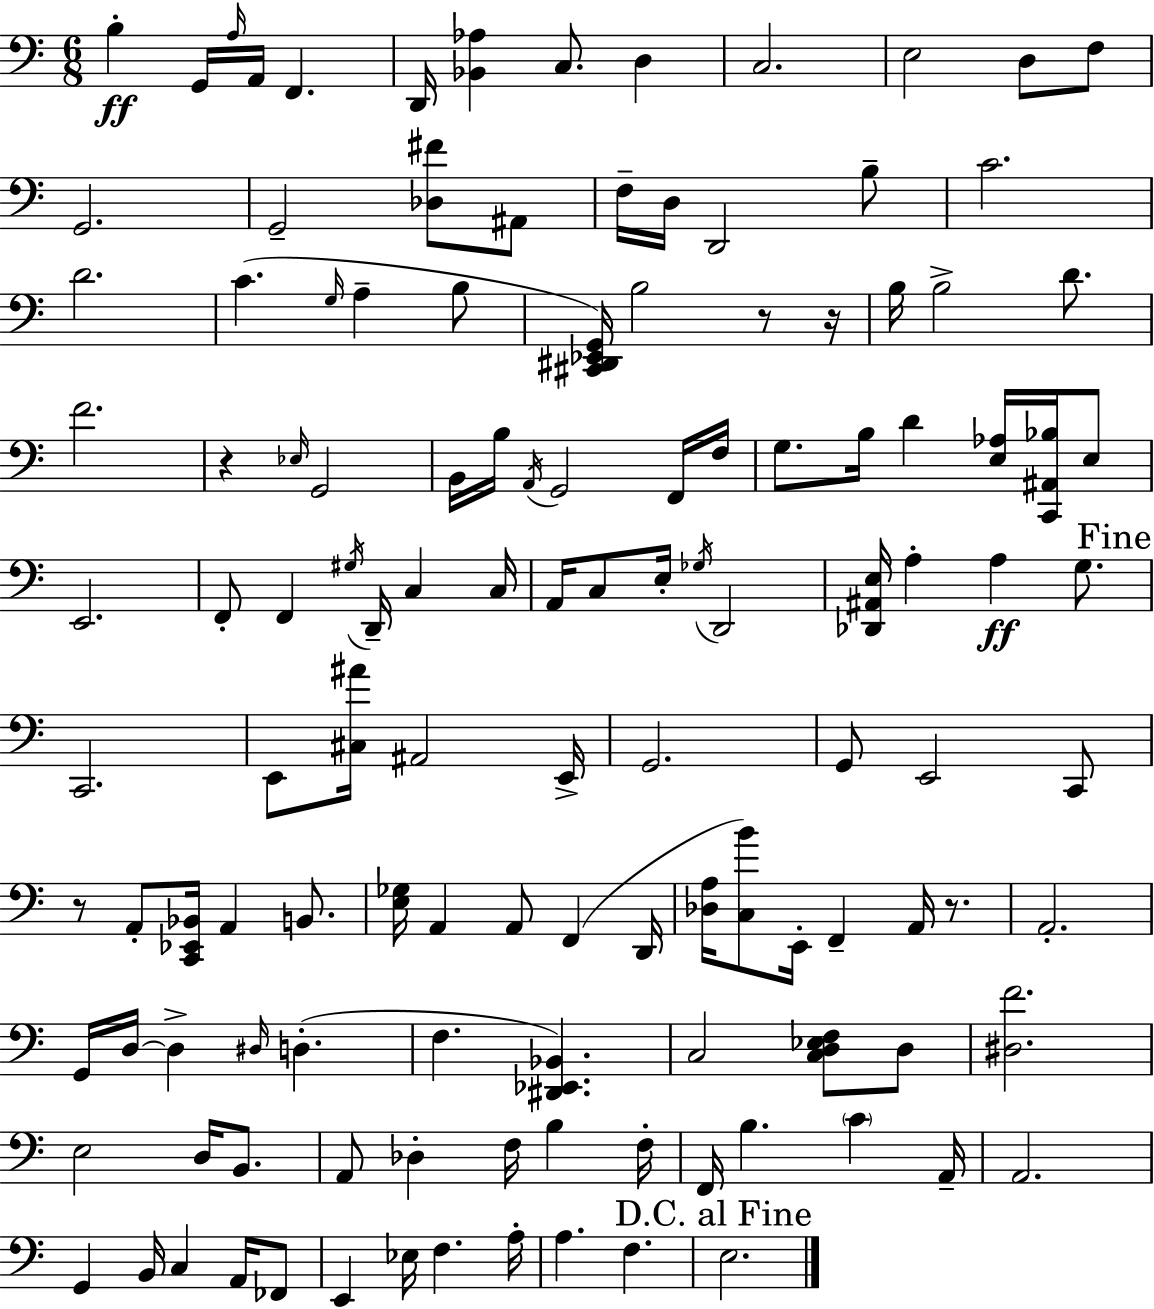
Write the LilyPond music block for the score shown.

{
  \clef bass
  \numericTimeSignature
  \time 6/8
  \key a \minor
  b4-.\ff g,16 \grace { a16 } a,16 f,4. | d,16 <bes, aes>4 c8. d4 | c2. | e2 d8 f8 | \break g,2. | g,2-- <des fis'>8 ais,8 | f16-- d16 d,2 b8-- | c'2. | \break d'2. | c'4.( \grace { g16 } a4-- b8 | <cis, dis, ees, g,>16) b2 r8 r16 | b16 b2-> d'8. | \break f'2. | r4 \grace { ees16 } g,2 | b,16 b16 \acciaccatura { a,16 } g,2 f,16 f16 | g8. b16 d'4 <e aes>16 <c, ais, bes>16 e8 | \break e,2. | f,8-. f,4 \acciaccatura { gis16 } d,16-- c4 c16 | a,16 c8 e16-. \acciaccatura { ges16 } d,2 | <des, ais, e>16 a4-. a4\ff g8. | \break \once \override Score.RehearsalMark.break-visibility = #begin-of-line-invisible \once \override Score.RehearsalMark.self-alignment-X = #RIGHT \mark "Fine" c,2. | e,8 <cis ais'>16 ais,2 e,16-> | g,2. | g,8 e,2 c,8 | \break r8 a,8-. <c, ees, bes,>16 a,4 b,8. | <e ges>16 a,4 a,8 f,4( d,16 | <des a>16 <c b'>8) e,16-. f,4-- a,16 r8. | a,2.-. | \break g,16 d16~ d4-> \grace { dis16 } d4.-.( | f4. <dis, ees, bes,>4.) | c2 <c d ees f>8 d8 | <dis f'>2. | \break e2 d16 b,8. | a,8 des4-. f16 b4 f16-. | f,16 b4. \parenthesize c'4 a,16-- | a,2. | \break g,4 b,16 c4 a,16 fes,8 | e,4 ees16 f4. a16-. | a4. f4. | e2. | \break \once \override Score.RehearsalMark.break-visibility = #begin-of-line-invisible \once \override Score.RehearsalMark.self-alignment-X = #RIGHT \mark "D.C. al Fine" \bar "|."
}